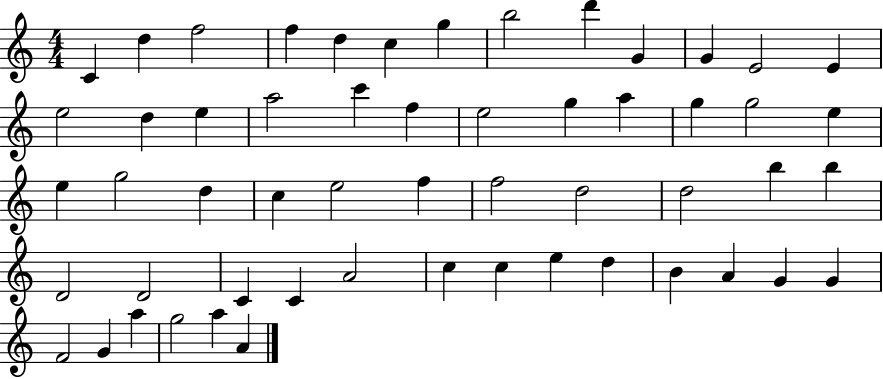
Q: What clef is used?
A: treble